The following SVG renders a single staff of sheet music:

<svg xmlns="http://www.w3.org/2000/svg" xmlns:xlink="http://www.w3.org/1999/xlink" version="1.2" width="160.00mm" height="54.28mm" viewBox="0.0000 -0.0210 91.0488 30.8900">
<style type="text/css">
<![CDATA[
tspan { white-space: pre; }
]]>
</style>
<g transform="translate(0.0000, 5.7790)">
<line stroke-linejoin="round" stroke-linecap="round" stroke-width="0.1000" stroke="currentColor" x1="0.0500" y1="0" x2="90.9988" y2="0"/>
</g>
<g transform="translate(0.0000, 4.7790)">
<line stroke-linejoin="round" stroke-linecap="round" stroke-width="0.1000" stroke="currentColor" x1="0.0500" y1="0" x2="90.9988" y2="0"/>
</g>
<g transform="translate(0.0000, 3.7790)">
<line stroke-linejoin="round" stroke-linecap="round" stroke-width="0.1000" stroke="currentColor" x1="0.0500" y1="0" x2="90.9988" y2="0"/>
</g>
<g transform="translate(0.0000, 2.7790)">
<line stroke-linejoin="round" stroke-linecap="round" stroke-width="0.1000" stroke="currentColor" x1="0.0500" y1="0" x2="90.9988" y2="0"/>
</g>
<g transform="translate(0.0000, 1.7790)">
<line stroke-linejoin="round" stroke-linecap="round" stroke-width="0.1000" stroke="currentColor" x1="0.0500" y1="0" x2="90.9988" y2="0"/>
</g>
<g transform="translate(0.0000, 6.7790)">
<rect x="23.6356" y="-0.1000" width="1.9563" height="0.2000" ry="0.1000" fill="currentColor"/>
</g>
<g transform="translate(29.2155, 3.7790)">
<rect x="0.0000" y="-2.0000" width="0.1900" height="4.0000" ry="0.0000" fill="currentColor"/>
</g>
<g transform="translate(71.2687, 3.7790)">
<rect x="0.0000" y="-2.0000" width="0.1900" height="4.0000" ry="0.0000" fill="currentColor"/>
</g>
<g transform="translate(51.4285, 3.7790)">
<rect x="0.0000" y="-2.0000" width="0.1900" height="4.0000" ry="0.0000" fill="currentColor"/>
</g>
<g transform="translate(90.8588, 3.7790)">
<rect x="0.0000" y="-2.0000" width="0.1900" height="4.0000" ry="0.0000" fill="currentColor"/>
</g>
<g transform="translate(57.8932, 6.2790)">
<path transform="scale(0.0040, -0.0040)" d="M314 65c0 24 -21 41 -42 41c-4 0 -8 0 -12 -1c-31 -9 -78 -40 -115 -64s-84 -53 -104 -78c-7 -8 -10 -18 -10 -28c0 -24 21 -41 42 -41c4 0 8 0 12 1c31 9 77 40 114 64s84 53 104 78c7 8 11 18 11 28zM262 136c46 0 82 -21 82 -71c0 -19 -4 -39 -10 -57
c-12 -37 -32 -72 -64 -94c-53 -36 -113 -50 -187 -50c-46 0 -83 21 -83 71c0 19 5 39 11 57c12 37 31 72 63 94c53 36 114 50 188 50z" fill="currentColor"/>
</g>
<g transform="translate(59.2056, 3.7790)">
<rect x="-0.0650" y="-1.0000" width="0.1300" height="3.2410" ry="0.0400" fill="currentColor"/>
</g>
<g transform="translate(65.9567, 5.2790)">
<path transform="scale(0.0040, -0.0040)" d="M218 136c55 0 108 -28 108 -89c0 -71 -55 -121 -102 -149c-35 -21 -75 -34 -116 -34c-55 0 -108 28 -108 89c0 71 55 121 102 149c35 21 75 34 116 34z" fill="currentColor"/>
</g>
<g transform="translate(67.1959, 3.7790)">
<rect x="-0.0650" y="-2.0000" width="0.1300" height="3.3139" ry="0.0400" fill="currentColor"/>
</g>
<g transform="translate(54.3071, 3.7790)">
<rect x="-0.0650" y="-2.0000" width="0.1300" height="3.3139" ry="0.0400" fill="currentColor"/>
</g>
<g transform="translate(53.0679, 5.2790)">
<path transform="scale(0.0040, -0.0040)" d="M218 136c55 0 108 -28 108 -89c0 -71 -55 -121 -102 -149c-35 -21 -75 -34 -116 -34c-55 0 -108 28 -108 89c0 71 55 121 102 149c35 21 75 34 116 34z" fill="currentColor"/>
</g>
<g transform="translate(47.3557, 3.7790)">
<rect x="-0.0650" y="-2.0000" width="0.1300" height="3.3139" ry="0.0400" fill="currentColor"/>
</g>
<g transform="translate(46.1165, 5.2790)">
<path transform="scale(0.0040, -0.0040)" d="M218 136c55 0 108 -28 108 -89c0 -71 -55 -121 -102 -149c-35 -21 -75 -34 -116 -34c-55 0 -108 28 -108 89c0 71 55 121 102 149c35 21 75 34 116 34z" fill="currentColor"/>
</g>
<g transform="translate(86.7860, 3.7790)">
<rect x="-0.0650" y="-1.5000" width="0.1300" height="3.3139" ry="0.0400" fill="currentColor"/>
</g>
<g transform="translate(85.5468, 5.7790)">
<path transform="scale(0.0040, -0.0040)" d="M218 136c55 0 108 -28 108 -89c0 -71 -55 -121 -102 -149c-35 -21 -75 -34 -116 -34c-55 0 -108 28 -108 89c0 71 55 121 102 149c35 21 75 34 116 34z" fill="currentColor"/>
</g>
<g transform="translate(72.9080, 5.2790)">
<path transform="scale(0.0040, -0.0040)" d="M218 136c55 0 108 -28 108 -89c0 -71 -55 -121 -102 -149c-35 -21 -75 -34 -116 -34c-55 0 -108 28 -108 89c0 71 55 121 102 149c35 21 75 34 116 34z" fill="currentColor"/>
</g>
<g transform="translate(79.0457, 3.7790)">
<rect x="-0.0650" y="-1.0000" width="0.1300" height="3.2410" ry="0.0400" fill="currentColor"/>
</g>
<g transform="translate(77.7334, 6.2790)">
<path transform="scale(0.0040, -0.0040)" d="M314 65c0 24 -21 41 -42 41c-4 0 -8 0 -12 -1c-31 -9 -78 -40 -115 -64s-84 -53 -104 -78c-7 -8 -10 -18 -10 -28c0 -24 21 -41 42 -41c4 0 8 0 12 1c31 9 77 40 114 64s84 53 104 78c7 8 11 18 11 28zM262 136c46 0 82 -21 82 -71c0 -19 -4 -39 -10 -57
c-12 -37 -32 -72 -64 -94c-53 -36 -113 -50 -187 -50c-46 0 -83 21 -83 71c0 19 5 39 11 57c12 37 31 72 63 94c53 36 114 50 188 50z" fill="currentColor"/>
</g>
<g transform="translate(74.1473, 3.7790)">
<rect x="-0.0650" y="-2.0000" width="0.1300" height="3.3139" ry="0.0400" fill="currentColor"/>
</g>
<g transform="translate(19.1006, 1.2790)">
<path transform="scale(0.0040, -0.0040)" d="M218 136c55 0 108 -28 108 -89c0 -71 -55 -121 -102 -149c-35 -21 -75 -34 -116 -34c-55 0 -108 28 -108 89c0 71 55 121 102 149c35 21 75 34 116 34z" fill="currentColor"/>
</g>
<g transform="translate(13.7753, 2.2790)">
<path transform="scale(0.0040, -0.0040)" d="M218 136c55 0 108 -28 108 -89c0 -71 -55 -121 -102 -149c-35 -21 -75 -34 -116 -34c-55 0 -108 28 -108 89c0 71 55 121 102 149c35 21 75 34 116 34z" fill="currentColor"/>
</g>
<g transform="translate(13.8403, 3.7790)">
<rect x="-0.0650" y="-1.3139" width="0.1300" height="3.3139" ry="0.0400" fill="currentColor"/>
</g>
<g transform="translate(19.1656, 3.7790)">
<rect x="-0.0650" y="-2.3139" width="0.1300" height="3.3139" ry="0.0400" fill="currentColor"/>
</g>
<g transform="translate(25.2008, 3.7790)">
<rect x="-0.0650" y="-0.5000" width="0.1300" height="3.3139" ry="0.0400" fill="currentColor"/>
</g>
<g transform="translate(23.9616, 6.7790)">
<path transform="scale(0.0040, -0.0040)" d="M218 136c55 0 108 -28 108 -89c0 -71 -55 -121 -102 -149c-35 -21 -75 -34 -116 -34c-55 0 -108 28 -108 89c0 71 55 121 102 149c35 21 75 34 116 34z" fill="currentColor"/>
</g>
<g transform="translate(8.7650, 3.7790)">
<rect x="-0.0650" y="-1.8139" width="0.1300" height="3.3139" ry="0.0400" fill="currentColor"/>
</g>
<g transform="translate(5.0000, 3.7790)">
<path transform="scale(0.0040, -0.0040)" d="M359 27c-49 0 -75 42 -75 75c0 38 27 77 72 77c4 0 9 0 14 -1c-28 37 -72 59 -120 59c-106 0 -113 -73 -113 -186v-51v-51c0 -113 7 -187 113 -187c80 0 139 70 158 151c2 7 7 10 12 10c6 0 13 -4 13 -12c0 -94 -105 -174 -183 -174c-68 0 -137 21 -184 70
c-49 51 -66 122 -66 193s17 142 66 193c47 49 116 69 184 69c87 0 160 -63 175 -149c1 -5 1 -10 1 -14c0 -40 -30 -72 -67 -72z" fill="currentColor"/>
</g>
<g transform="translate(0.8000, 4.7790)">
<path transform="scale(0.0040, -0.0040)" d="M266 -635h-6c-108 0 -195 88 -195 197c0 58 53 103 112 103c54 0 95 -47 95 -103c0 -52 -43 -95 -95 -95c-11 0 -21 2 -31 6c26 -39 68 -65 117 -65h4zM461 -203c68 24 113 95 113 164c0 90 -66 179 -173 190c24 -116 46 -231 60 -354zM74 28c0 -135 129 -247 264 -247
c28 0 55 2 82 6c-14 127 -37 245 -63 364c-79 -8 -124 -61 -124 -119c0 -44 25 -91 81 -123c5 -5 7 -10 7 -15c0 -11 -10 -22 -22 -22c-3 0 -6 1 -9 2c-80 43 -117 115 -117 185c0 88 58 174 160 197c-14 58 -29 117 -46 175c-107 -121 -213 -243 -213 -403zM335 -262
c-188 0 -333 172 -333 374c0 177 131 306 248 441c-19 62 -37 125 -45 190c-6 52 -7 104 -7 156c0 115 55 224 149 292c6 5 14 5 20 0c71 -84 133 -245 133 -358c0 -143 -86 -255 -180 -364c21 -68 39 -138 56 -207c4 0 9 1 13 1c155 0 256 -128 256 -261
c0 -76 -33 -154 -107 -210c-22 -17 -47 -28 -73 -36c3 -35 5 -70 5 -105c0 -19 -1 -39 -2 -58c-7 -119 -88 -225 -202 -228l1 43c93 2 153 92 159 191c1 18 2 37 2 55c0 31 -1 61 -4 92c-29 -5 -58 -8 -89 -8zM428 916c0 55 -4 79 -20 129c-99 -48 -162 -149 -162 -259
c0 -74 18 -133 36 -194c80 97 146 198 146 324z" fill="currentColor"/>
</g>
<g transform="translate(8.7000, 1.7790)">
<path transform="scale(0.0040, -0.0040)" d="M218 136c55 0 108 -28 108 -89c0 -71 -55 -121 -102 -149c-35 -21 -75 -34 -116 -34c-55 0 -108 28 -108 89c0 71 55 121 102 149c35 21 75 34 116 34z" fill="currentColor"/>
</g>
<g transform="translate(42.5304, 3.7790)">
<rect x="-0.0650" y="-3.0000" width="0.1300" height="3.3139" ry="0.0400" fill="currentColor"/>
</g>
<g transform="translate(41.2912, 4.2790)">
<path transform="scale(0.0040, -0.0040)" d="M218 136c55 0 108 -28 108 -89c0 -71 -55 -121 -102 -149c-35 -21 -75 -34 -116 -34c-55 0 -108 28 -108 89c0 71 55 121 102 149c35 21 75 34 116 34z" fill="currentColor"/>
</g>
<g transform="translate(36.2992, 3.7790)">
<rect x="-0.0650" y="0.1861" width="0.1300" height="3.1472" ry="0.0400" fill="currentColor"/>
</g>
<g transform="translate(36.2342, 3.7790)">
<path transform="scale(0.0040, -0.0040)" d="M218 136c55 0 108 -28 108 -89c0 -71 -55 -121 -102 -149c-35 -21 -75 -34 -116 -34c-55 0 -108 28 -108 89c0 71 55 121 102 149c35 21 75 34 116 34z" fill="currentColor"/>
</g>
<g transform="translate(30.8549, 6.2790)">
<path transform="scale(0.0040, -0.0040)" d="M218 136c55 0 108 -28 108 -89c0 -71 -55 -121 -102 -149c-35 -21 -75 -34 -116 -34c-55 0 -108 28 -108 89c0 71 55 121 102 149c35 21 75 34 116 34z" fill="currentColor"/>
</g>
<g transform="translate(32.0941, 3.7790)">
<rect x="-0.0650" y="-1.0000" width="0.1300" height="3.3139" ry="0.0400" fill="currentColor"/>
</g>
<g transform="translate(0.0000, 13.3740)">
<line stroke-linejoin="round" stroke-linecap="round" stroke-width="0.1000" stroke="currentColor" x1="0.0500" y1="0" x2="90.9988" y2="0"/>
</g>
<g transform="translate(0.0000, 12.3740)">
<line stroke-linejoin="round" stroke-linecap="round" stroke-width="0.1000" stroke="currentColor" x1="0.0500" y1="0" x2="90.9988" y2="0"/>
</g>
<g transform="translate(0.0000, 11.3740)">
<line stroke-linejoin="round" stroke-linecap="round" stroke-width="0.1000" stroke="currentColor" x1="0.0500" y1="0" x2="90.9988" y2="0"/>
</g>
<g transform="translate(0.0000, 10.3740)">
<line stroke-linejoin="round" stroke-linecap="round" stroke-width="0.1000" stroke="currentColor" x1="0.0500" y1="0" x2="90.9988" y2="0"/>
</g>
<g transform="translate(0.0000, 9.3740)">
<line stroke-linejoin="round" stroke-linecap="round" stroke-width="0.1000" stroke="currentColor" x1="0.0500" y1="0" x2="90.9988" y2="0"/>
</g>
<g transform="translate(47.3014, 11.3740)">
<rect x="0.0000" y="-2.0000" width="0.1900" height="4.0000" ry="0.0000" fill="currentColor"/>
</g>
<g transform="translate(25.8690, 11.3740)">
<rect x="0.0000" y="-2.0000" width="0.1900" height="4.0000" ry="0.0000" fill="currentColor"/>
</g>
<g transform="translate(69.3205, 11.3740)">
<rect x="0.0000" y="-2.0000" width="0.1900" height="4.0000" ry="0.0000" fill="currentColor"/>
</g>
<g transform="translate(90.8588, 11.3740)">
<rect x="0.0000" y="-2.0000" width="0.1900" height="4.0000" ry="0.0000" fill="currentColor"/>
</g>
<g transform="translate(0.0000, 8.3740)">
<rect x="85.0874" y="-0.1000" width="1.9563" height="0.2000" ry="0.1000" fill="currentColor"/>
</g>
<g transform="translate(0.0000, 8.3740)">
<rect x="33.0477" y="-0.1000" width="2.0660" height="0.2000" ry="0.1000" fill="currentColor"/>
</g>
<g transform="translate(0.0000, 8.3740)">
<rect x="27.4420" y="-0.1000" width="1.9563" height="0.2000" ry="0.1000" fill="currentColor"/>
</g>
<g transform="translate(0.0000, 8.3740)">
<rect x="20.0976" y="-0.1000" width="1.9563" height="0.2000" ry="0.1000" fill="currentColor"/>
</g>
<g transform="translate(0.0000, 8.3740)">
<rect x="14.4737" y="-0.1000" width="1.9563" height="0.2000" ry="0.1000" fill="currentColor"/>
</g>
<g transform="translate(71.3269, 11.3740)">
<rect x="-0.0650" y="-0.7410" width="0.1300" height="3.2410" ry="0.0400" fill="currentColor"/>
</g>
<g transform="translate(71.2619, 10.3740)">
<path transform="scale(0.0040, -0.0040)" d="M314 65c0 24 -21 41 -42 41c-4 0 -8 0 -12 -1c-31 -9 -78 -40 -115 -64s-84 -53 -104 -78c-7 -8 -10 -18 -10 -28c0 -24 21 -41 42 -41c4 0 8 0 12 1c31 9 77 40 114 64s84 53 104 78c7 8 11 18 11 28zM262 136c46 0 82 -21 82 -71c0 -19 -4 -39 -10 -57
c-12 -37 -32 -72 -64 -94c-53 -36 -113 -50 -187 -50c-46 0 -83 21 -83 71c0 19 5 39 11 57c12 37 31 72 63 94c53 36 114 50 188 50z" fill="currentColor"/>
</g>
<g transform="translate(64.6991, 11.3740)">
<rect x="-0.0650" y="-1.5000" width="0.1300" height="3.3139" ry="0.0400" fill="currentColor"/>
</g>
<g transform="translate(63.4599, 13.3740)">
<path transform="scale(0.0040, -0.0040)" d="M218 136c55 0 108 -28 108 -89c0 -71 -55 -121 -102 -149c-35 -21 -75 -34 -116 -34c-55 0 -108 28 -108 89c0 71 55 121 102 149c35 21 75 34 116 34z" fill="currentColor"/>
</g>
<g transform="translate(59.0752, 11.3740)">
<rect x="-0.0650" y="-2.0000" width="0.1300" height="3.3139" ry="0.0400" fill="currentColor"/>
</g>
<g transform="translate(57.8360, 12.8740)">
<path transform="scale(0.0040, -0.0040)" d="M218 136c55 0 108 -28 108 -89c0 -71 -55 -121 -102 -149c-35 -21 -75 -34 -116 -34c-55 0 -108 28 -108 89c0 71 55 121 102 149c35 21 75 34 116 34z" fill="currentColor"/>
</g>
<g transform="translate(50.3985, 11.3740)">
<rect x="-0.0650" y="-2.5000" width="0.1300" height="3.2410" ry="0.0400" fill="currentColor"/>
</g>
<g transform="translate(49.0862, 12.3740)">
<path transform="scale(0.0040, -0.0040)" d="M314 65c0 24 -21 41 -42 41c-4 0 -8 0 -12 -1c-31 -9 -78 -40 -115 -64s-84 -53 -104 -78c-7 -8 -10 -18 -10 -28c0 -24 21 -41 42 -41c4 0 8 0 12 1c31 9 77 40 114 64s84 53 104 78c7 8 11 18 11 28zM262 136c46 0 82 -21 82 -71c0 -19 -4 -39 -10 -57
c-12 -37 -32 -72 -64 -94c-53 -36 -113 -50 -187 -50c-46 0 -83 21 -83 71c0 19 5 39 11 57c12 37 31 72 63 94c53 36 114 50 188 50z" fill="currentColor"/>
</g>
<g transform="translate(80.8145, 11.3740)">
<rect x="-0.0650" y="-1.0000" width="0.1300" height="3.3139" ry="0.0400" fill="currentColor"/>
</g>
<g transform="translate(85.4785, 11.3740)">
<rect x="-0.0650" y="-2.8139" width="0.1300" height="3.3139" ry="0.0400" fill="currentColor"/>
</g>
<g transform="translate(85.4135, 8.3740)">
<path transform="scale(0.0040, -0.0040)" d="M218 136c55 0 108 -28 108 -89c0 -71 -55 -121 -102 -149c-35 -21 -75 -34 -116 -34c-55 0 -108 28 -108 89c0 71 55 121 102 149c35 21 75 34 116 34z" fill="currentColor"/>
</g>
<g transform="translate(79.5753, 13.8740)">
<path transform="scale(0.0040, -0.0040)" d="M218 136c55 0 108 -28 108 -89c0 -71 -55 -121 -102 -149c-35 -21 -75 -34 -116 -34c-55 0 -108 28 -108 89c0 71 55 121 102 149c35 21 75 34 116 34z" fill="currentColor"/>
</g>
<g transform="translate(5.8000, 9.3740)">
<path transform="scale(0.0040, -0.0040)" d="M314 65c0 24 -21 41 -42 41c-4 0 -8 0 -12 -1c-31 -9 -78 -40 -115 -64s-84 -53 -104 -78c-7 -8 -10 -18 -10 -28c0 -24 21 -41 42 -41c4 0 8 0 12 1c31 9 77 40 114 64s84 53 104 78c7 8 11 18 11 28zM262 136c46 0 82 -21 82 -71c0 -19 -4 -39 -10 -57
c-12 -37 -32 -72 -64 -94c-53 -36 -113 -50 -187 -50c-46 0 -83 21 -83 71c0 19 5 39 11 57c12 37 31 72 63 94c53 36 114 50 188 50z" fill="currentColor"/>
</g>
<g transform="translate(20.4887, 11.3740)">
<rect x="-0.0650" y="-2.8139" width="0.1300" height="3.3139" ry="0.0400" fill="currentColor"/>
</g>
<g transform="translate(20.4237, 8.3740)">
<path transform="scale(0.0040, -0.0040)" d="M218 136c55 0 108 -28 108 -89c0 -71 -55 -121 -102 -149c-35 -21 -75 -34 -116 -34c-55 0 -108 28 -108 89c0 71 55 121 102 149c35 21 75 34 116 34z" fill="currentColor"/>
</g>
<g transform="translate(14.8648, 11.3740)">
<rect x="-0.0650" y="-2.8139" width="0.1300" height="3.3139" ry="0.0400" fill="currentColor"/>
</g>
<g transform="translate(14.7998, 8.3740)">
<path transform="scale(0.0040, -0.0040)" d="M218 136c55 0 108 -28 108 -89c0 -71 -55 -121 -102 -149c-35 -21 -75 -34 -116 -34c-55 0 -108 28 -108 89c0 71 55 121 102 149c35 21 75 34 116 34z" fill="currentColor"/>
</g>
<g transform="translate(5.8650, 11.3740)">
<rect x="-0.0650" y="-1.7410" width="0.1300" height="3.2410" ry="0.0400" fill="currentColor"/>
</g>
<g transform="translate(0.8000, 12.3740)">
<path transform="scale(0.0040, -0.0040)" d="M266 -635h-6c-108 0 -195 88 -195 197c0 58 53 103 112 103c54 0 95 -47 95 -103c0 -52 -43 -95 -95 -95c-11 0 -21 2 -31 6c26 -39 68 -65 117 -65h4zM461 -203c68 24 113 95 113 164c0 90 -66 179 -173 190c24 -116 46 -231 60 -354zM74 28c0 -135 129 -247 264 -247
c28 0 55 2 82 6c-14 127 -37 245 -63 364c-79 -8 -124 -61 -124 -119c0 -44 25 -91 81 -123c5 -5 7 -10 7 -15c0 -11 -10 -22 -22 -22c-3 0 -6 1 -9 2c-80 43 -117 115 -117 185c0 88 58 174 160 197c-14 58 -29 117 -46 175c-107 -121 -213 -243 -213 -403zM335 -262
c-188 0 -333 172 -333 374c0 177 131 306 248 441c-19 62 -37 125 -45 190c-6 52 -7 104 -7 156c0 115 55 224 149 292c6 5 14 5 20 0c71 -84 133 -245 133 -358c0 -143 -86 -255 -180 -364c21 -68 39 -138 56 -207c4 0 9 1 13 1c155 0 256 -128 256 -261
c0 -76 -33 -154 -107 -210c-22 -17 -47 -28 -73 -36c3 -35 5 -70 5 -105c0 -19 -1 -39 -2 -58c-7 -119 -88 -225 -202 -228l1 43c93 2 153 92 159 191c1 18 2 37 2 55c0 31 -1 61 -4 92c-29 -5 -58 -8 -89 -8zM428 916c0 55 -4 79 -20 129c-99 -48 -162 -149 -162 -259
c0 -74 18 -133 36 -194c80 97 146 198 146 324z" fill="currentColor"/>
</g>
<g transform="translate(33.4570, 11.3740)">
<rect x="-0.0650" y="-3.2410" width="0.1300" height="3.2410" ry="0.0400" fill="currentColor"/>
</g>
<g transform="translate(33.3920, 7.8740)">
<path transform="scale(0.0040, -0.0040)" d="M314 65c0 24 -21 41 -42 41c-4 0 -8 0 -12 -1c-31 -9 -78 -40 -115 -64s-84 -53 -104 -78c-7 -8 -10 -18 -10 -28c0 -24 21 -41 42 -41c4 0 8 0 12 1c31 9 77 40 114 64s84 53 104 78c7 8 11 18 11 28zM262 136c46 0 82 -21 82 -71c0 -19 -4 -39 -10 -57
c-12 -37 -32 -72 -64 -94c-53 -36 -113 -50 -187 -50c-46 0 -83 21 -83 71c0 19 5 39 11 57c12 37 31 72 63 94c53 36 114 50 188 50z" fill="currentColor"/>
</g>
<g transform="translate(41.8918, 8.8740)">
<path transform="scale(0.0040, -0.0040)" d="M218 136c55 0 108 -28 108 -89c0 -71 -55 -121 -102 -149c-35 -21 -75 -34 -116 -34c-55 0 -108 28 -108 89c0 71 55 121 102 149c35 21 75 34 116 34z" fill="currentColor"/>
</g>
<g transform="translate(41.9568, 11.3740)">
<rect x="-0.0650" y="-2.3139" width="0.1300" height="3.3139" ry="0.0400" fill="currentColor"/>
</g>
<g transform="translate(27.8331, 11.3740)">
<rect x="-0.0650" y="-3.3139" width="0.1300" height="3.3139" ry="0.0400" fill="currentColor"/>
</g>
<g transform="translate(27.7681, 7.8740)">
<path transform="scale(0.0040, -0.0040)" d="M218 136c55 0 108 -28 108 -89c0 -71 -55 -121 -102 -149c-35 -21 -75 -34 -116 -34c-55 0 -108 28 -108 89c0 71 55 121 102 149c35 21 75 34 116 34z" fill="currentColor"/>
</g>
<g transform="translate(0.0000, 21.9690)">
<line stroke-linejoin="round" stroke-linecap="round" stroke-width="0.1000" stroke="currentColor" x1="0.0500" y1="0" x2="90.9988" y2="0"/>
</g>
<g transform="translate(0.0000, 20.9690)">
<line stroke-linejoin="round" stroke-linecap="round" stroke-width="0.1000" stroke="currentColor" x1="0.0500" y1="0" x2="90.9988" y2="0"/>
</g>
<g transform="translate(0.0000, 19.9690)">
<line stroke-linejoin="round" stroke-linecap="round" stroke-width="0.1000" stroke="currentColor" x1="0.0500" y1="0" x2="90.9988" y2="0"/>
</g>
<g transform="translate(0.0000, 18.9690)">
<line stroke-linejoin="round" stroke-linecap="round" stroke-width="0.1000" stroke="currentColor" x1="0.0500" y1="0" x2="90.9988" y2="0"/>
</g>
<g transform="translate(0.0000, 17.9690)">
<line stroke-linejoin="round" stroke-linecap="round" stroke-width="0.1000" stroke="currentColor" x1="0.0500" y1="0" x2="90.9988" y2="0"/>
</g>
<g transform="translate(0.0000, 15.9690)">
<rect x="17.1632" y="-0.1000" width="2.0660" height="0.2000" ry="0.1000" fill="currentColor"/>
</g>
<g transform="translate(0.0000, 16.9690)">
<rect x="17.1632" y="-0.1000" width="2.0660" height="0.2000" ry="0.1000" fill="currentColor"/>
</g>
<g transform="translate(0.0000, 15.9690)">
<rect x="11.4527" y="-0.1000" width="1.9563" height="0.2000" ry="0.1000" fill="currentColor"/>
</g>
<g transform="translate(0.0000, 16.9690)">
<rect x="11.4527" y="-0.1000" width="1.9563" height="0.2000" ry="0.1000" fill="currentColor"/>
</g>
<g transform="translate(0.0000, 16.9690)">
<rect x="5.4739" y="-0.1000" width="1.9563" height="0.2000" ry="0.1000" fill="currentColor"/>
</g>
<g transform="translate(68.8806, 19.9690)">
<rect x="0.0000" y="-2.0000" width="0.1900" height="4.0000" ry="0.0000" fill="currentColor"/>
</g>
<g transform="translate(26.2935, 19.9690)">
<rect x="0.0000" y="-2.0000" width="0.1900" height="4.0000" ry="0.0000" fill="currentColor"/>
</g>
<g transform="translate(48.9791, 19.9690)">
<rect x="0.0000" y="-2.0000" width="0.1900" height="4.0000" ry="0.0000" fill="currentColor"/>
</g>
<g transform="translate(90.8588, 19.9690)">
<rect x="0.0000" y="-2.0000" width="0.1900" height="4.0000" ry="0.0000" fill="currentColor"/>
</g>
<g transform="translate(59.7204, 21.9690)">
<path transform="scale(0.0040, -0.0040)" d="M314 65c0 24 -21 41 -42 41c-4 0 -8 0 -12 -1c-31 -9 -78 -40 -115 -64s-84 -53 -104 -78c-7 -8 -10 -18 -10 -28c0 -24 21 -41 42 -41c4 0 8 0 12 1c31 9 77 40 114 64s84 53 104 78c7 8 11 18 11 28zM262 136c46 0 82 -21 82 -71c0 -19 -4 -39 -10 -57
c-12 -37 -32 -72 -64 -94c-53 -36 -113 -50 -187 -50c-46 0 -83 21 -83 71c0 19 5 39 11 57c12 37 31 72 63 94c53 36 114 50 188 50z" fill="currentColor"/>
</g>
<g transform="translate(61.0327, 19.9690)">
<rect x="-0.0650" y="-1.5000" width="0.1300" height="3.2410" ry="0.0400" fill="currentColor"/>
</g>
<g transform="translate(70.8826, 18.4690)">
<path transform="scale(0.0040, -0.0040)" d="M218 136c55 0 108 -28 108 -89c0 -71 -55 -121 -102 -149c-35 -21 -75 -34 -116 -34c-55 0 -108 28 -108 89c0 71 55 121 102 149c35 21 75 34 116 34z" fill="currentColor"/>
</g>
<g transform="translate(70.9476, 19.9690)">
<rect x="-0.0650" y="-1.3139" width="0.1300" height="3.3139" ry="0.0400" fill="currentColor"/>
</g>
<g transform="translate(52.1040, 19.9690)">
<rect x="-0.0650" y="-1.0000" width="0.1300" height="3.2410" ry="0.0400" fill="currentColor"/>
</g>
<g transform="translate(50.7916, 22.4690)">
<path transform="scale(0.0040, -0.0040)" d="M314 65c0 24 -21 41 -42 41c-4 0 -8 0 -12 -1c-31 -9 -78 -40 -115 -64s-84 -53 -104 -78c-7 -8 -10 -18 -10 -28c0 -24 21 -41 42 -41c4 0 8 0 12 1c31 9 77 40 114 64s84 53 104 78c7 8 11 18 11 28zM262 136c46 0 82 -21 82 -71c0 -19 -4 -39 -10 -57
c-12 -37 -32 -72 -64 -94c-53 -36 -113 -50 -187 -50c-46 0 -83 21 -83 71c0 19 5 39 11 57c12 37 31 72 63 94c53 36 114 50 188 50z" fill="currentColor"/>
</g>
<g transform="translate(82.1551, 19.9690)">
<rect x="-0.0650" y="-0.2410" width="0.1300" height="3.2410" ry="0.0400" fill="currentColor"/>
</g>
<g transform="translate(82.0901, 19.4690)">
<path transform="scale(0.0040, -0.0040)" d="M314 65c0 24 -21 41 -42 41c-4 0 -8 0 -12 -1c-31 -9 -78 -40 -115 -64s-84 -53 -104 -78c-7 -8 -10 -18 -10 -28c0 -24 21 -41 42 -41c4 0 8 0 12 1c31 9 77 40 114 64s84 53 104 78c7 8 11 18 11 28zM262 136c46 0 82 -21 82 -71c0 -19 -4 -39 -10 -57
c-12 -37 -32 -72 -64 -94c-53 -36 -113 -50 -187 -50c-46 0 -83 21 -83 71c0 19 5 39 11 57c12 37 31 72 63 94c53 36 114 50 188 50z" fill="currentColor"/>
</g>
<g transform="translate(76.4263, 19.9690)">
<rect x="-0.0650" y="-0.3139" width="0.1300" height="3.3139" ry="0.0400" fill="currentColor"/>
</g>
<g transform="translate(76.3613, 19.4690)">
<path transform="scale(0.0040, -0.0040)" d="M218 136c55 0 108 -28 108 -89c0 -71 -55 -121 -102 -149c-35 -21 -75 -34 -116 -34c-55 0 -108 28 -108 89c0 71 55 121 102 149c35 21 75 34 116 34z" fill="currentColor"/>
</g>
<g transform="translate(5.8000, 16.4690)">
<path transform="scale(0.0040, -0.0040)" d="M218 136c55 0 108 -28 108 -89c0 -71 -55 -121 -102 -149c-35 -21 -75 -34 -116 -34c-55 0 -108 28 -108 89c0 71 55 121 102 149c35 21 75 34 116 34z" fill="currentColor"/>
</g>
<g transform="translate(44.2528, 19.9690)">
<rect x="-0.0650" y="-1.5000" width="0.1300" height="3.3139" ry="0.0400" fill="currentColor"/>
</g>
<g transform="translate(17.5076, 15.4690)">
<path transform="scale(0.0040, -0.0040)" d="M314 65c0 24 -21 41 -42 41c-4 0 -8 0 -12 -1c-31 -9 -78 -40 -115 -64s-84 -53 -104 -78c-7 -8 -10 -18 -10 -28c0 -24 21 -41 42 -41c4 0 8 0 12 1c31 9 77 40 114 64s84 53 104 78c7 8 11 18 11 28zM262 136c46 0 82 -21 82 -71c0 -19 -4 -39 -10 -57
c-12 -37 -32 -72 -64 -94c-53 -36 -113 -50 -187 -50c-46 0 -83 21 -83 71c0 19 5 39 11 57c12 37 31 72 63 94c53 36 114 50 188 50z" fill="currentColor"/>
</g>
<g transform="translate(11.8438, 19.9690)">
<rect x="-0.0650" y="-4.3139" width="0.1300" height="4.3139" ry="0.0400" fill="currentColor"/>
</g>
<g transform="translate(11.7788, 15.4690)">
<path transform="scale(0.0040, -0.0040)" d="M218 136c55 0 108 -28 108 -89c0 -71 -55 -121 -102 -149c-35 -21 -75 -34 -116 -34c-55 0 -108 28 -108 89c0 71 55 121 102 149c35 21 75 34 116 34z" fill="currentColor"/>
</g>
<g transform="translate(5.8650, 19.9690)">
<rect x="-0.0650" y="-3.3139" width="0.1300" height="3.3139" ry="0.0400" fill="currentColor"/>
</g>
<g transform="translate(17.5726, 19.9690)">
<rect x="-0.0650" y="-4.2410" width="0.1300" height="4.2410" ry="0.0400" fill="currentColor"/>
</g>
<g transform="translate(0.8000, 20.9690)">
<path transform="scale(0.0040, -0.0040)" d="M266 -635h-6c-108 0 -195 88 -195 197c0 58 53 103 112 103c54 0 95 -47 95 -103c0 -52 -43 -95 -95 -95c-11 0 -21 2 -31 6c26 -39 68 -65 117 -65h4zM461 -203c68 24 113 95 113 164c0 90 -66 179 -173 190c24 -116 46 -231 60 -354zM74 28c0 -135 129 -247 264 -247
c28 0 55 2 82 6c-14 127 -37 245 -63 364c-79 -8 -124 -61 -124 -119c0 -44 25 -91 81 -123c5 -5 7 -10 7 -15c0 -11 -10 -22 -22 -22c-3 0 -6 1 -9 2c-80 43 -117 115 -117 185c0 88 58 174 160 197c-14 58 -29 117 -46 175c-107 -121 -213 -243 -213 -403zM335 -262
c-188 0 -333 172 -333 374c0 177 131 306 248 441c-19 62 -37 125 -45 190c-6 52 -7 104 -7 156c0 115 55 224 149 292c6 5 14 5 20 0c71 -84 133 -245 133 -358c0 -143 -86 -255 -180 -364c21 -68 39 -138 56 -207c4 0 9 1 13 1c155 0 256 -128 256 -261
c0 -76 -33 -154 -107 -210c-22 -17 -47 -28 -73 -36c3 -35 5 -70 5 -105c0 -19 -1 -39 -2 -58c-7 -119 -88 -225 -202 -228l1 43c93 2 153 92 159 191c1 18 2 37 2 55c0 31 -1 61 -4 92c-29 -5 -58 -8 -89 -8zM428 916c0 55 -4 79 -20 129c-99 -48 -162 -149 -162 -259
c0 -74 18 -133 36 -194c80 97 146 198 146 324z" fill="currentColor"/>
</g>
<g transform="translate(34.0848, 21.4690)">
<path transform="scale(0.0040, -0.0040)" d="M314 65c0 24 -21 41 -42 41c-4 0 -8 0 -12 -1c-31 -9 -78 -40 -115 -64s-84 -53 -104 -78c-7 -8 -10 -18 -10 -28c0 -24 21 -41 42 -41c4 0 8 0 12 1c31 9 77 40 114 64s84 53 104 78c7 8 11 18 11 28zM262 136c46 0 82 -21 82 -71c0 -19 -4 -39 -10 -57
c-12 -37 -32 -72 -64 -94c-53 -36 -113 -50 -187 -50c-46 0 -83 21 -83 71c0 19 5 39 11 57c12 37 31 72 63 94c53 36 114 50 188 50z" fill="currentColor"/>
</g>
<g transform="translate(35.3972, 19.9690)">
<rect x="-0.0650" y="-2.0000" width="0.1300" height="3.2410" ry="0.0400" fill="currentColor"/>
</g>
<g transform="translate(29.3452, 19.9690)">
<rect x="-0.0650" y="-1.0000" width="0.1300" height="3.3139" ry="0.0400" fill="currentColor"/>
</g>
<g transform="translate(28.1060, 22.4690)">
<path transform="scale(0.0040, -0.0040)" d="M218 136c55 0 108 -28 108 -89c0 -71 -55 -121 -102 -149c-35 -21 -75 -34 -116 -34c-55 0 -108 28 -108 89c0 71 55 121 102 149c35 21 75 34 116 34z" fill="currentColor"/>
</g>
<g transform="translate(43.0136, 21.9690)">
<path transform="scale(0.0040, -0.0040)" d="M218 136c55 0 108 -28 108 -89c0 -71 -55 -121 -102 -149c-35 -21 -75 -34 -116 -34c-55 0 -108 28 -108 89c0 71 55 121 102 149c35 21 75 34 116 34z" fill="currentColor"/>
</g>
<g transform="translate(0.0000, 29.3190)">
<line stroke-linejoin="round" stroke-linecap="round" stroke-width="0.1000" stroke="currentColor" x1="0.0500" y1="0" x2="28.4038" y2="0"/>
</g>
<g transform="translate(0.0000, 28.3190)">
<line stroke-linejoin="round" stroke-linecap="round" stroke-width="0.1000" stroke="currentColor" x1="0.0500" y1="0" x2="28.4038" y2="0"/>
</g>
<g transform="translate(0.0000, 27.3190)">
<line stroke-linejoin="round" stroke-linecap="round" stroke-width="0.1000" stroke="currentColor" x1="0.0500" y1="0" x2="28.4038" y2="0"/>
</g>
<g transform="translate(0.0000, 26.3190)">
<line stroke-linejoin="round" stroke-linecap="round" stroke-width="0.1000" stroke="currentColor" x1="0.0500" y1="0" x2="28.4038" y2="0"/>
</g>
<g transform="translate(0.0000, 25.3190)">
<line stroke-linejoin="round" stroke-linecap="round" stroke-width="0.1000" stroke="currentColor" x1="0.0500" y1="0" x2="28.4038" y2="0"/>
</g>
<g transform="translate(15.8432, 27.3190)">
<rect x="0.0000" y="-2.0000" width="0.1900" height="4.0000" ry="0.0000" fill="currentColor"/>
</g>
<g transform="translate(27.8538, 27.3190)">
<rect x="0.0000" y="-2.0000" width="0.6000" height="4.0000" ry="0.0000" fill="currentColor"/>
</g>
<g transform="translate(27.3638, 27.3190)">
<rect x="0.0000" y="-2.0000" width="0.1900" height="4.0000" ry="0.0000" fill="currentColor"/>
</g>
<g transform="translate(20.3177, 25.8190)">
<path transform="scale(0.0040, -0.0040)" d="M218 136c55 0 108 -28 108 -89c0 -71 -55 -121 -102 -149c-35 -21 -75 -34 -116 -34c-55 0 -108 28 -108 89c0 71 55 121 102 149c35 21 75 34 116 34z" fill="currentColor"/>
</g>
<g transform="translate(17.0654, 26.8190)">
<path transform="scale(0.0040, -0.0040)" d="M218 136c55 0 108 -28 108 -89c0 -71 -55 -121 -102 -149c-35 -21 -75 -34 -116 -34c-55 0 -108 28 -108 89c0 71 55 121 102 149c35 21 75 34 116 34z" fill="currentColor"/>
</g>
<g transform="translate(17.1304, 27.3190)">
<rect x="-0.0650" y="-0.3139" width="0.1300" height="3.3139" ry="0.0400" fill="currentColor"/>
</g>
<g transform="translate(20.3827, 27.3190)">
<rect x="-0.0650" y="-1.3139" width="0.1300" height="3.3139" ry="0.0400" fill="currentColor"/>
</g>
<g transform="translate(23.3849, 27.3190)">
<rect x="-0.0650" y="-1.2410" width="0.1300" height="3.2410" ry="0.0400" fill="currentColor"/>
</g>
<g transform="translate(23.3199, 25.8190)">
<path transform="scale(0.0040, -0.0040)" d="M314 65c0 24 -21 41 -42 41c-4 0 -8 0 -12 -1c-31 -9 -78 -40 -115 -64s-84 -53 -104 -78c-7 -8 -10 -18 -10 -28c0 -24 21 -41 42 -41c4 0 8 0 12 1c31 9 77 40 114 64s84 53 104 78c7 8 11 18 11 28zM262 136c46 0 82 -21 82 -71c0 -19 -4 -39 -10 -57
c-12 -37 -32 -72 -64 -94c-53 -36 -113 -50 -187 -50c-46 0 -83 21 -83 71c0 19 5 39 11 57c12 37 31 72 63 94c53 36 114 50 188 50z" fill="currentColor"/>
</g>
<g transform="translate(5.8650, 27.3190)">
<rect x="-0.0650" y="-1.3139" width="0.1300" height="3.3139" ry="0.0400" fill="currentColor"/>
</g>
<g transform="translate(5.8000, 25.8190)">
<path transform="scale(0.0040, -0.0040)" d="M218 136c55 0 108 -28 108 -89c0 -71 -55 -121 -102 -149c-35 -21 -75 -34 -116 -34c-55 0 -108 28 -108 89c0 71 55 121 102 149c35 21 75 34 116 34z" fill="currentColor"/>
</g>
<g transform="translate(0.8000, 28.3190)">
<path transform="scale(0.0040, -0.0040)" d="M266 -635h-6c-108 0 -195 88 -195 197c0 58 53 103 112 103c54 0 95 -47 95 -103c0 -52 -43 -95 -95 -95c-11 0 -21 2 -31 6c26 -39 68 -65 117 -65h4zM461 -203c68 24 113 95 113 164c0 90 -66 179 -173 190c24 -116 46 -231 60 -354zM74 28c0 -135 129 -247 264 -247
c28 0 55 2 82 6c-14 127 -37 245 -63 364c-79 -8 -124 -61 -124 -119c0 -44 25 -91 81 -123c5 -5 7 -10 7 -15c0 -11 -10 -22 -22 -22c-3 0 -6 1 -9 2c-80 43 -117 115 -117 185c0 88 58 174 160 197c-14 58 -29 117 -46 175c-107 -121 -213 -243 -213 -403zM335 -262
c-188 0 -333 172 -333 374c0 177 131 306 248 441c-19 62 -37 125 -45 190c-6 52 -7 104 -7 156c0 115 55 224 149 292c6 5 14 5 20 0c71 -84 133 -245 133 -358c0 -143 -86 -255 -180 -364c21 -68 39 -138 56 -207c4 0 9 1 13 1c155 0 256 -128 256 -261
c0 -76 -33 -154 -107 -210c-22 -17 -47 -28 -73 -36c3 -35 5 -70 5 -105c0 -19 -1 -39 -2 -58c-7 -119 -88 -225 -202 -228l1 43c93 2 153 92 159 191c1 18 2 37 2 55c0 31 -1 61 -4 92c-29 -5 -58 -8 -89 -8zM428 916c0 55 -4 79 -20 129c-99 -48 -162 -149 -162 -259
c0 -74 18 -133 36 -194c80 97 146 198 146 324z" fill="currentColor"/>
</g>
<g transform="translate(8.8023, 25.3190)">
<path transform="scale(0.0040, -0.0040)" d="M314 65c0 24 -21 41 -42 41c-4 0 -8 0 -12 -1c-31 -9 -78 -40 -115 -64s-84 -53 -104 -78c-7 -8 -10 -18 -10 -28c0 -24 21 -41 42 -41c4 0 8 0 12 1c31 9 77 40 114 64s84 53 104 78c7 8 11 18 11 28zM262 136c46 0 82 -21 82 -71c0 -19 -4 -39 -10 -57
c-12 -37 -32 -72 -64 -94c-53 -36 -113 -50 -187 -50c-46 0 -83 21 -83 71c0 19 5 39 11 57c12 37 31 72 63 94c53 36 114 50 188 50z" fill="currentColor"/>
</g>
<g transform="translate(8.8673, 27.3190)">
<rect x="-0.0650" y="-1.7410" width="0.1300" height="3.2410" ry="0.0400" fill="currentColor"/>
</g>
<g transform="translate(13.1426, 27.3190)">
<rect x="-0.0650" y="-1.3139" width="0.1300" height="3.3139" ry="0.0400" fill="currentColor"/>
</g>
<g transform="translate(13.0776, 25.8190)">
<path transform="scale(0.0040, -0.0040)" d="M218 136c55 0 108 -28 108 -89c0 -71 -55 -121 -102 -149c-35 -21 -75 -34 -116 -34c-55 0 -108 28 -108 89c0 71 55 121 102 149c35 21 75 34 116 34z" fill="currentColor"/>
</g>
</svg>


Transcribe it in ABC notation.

X:1
T:
M:C
L:1/8
K:C
f2 e2 g2 C2 | D2 B2 A2 F2 | F2 D4 F2 | F2 D4 E2 |
f4 a2 a2 | b2 b4 g2 | G4 F2 E2 | d4 D2 a2 |
b2 d'2 d'4 | D2 F4 E2 | D4 E4 | e2 c2 c4 |
e2 f4 e2 | c2 e2 e4 |]